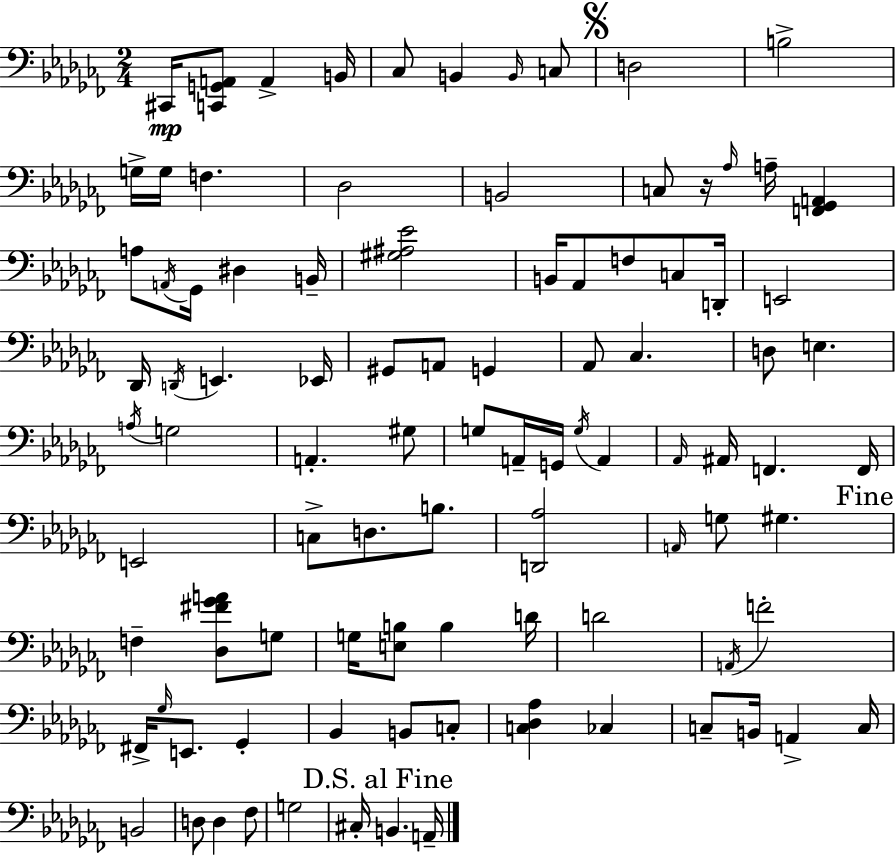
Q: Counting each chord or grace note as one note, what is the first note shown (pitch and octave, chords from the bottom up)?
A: C#2